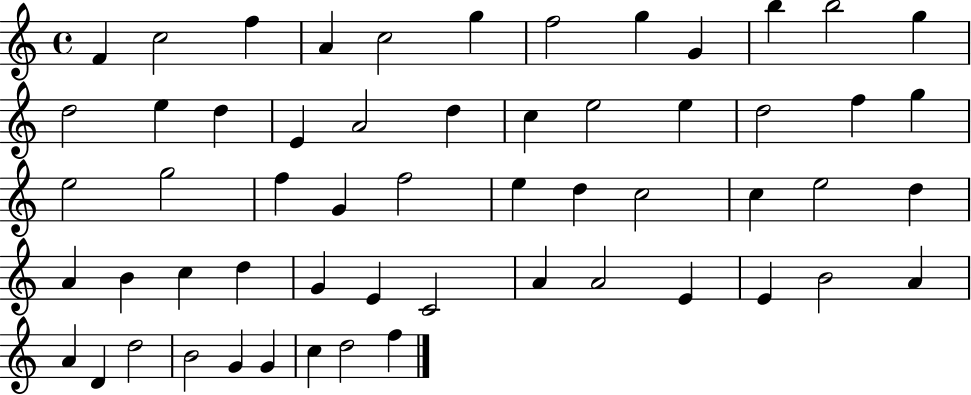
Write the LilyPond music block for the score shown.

{
  \clef treble
  \time 4/4
  \defaultTimeSignature
  \key c \major
  f'4 c''2 f''4 | a'4 c''2 g''4 | f''2 g''4 g'4 | b''4 b''2 g''4 | \break d''2 e''4 d''4 | e'4 a'2 d''4 | c''4 e''2 e''4 | d''2 f''4 g''4 | \break e''2 g''2 | f''4 g'4 f''2 | e''4 d''4 c''2 | c''4 e''2 d''4 | \break a'4 b'4 c''4 d''4 | g'4 e'4 c'2 | a'4 a'2 e'4 | e'4 b'2 a'4 | \break a'4 d'4 d''2 | b'2 g'4 g'4 | c''4 d''2 f''4 | \bar "|."
}